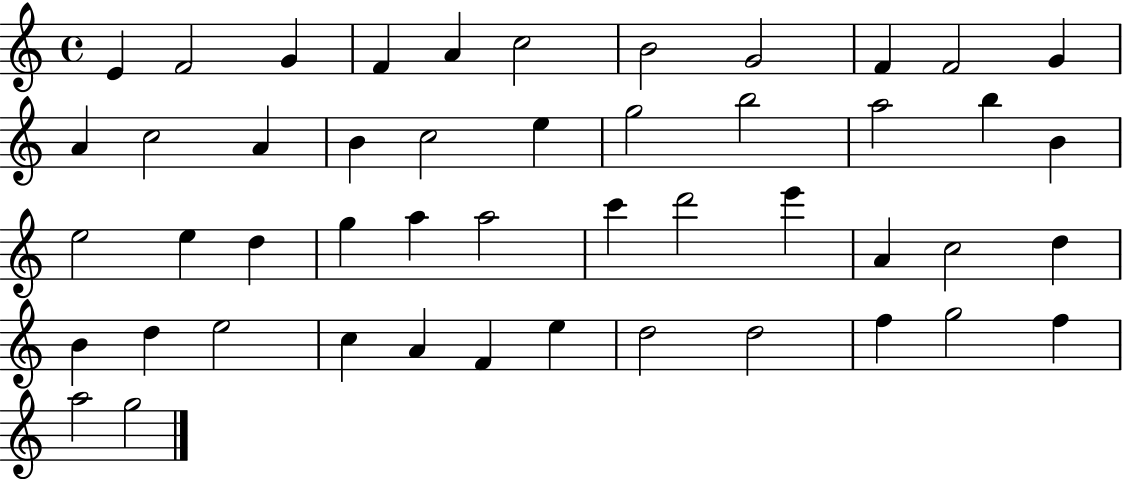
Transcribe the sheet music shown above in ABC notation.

X:1
T:
M:C
L:1/8
K:C
E2 F4 G2 | F2 A2 c4 | B4 G4 | F2 F4 G2 |
A2 c4 A2 | B2 c4 e2 | g4 b4 | a4 b2 B2 |
e4 e2 d2 | g2 a2 a4 | c'2 d'4 e'2 | A2 c4 d2 |
B2 d2 e4 | c2 A2 F2 e2 | d4 d4 | f2 g4 f2 |
a4 g4 |]